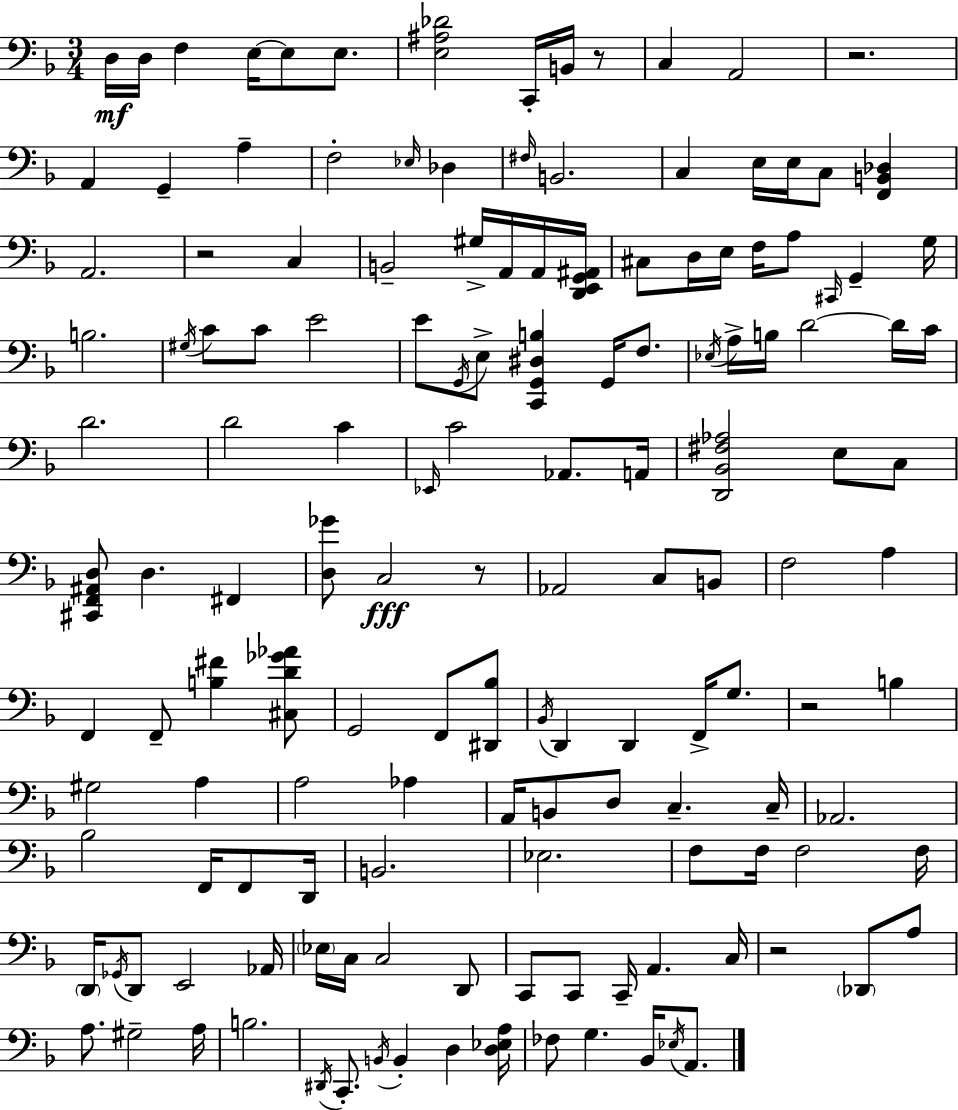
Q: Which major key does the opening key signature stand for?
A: F major